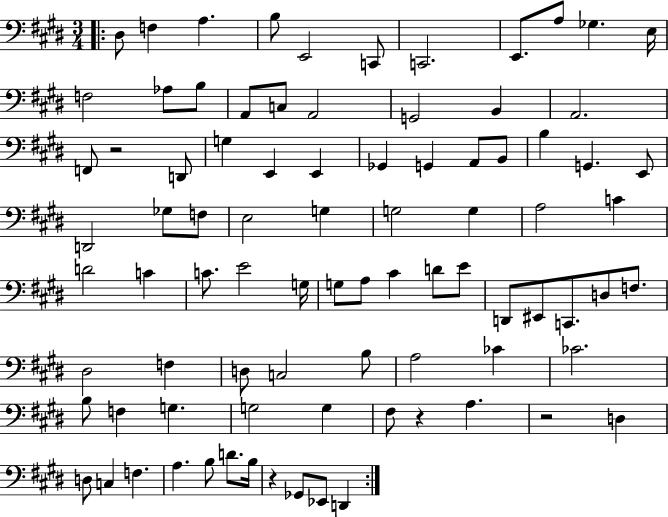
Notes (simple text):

D#3/e F3/q A3/q. B3/e E2/h C2/e C2/h. E2/e. A3/e Gb3/q. E3/s F3/h Ab3/e B3/e A2/e C3/e A2/h G2/h B2/q A2/h. F2/e R/h D2/e G3/q E2/q E2/q Gb2/q G2/q A2/e B2/e B3/q G2/q. E2/e D2/h Gb3/e F3/e E3/h G3/q G3/h G3/q A3/h C4/q D4/h C4/q C4/e. E4/h G3/s G3/e A3/e C#4/q D4/e E4/e D2/e E#2/e C2/e. D3/e F3/e. D#3/h F3/q D3/e C3/h B3/e A3/h Cb4/q Cb4/h. B3/e F3/q G3/q. G3/h G3/q F#3/e R/q A3/q. R/h D3/q D3/e C3/q F3/q. A3/q. B3/e D4/e. B3/s R/q Gb2/e Eb2/e D2/q